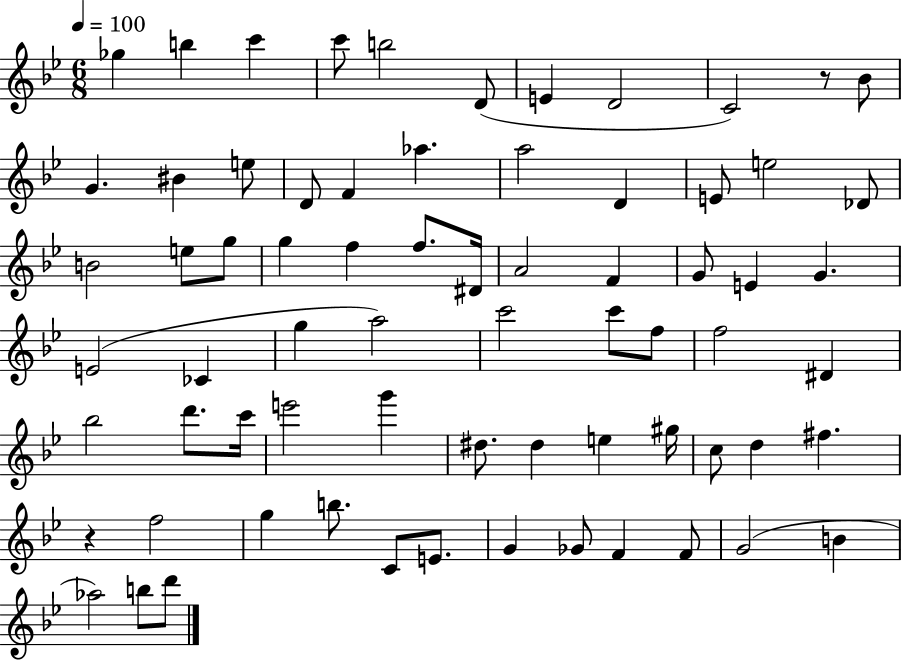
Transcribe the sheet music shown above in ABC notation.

X:1
T:
M:6/8
L:1/8
Q:1/4=100
K:Bb
_g2 =b2 c'2 | c' =b4 (D | =E2 D4 | C4) z B |
G3 ^B2 =e | D F2 _a3 | a4 D2 | =E =e4 _D |
=B4 =e g | g2 f2 f3/2 ^D/2 | A4 F2 | G =E2 G3 |
(=E4 _C2 | g2 a4) | c'4 c' f | f4 ^D2 |
b4 d'3/2 c'/2 | =e'4 g'2 | ^d3/2 ^d2 =e2 ^g/2 | c d2 ^f3 |
z2 f4 | g2 =b3/2 C =E3/2 | G2 _G F2 F | (G4 =B2 |
_a4) =b d' |]